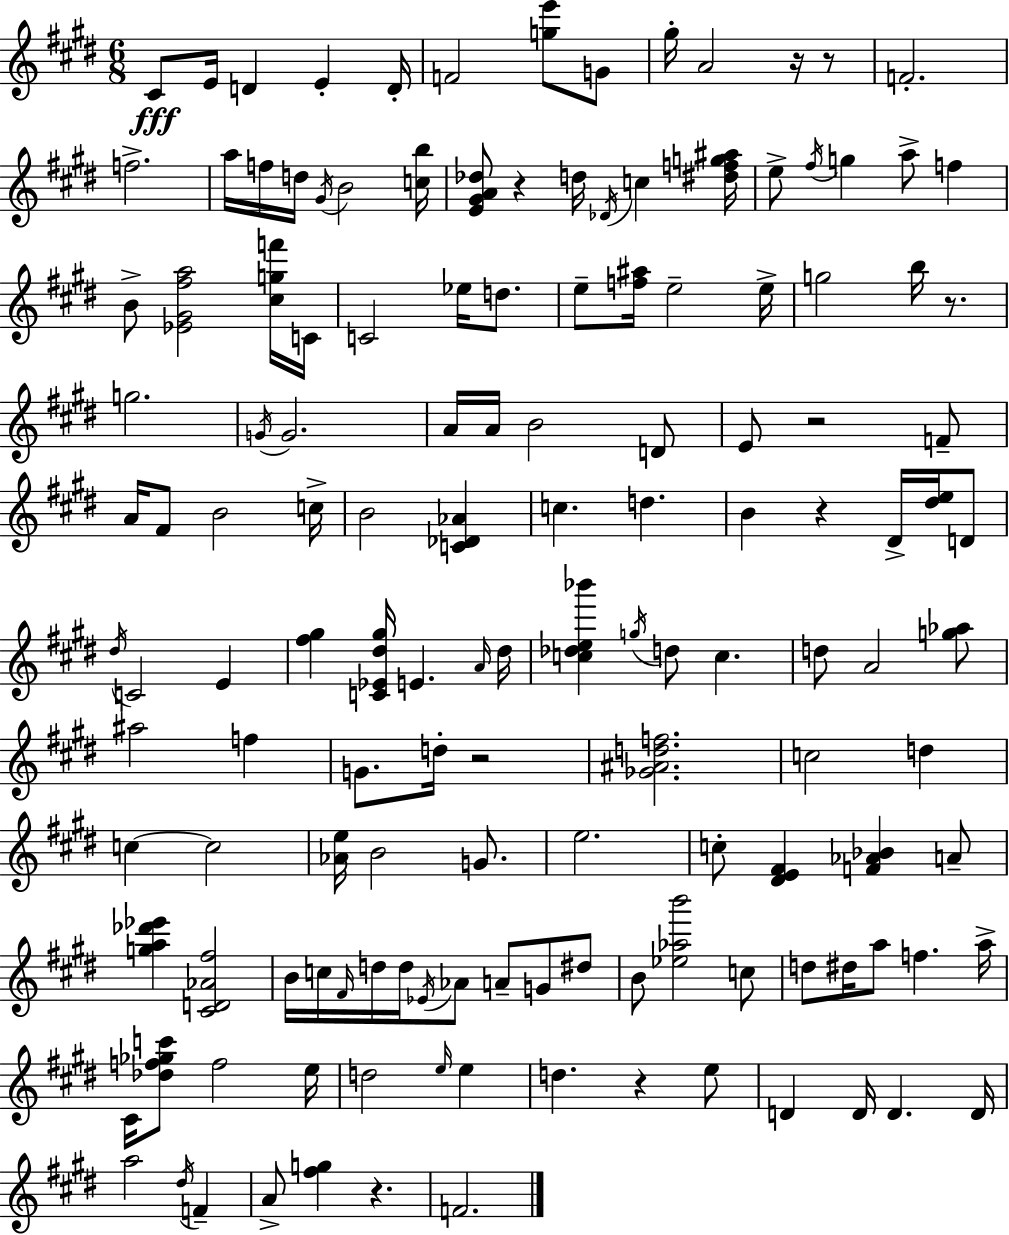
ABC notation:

X:1
T:
M:6/8
L:1/8
K:E
!fff!C E/2 =D2 .E2 .=D/2 | =F4 [=ge'] =G | .g/2 A4 z/2 z | .=F6 |
!accent!=f6 | a/2 =f/2 =d/2 {/G/2} B4 [=cb]/2 | [EGA_d] z2 =d/2 {/_D/2} =c2 [^d=f=g^a]/2 | !accent!e {/f/2} =g2 !accent!a =f2 |
!accent!B [_EGfa]4 [c=g=f']/2 =C/2 | =C4 _e/2 =d3/2 | !tenuto!e [=f^a]/2 !tenuto!e4 !accent!e/2 | =g4 b/2 z3/2 |
=g6 | {/=G/2} =G6 | A/2 A/2 B4 =D | E z4 !tenuto!=F |
A/2 F B4 !accent!=c/2 | B4 [=C_D_A]2 | =c3 =d3 | B2 z2 !accent!D/2 [de]/2 =D |
{/d/2} =C4 E2 | [fg]2 [=C_Edg]/2 =E3 {A/2} d/2 | [=c_de_b']2 {/=g/2} =d =c3 | =d A4 [=g_a] |
^a4 =f2 | =G3/2 .=d/2 z4 | [_G^A=d=f]6 | =c4 =d2 |
=c2- =c4 | [_Ae]/2 B4 =G3/2 | e6 | .=c [DEF]2 [=F_A_B]2 !tenuto!=A |
[=ga_d'_e']2 [C=D_Af]4 | B/2 =c/2 {F/2} =d/2 =d/2 {/_E/2} _A !tenuto!=A =G ^d | B [_e_ab']4 =c | =d ^d/2 a =f3 !accent!a/2 |
C/2 [_d=f_g=c'] =f4 e/2 | =d4 {e/2} e2 | =d3 z2 e | =D2 =D/2 =D3 =D/2 |
a4 {/d/2} !tenuto!=F2 | !accent!A [f=g]2 z3 | =F6 |]